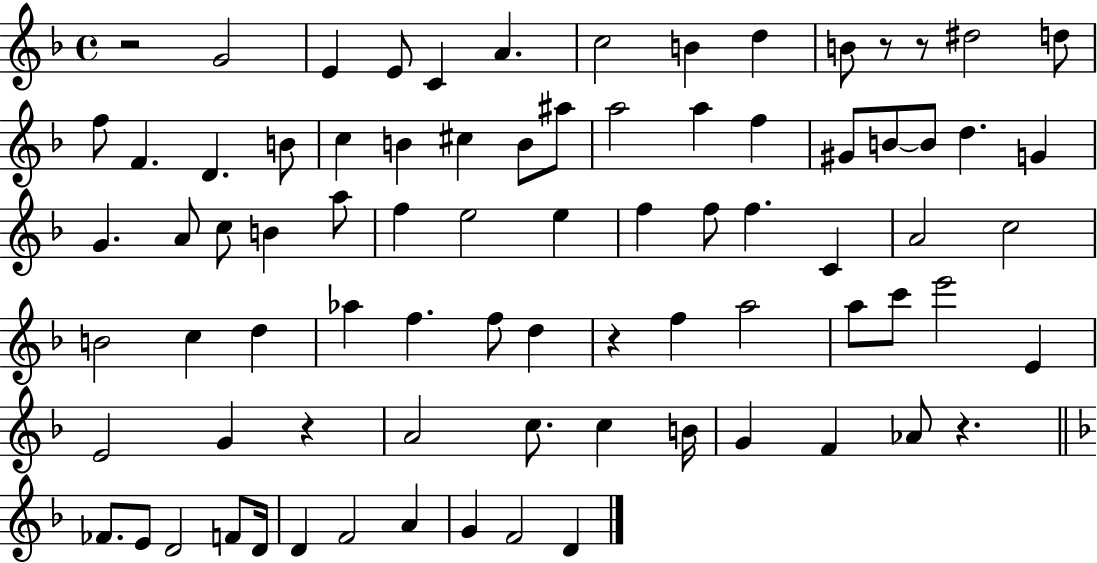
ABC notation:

X:1
T:
M:C
L:1/8
K:F
z4 G4 | E2 E C2 A3 | c4 =B2 d2 | =B z z ^d4 =d |
f F3 D3 =B | c2 =B2 ^c2 =B ^a | a4 a2 f2 | ^G =B- =B d3 =G2 |
G3 A c =B2 a | f2 e4 e2 | f2 f f3 C2 | A4 c4 |
=B4 c2 d2 | _a2 f3 f d2 | z2 f2 a4 | a c' e'4 E2 |
E4 G2 z2 | A4 c3/2 c2 =B/2 | G2 F2 _A z3 ||
K:F
_F3/2 E D4 =F D/2 | D2 F4 A2 | G2 F4 D2 |]